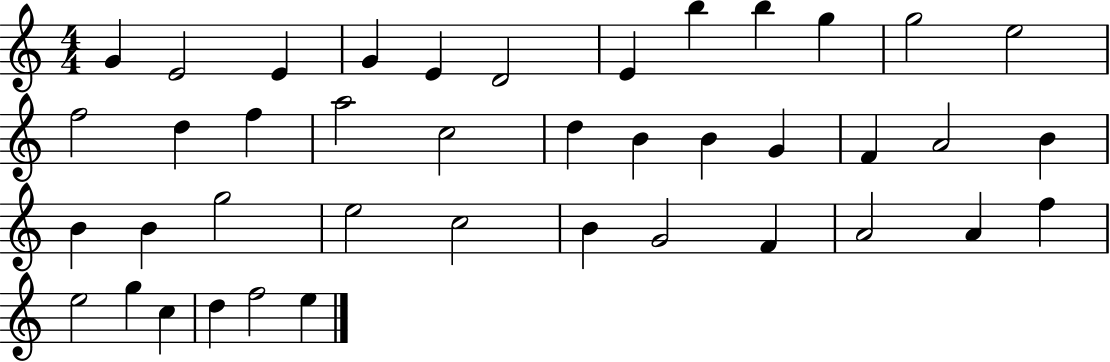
{
  \clef treble
  \numericTimeSignature
  \time 4/4
  \key c \major
  g'4 e'2 e'4 | g'4 e'4 d'2 | e'4 b''4 b''4 g''4 | g''2 e''2 | \break f''2 d''4 f''4 | a''2 c''2 | d''4 b'4 b'4 g'4 | f'4 a'2 b'4 | \break b'4 b'4 g''2 | e''2 c''2 | b'4 g'2 f'4 | a'2 a'4 f''4 | \break e''2 g''4 c''4 | d''4 f''2 e''4 | \bar "|."
}